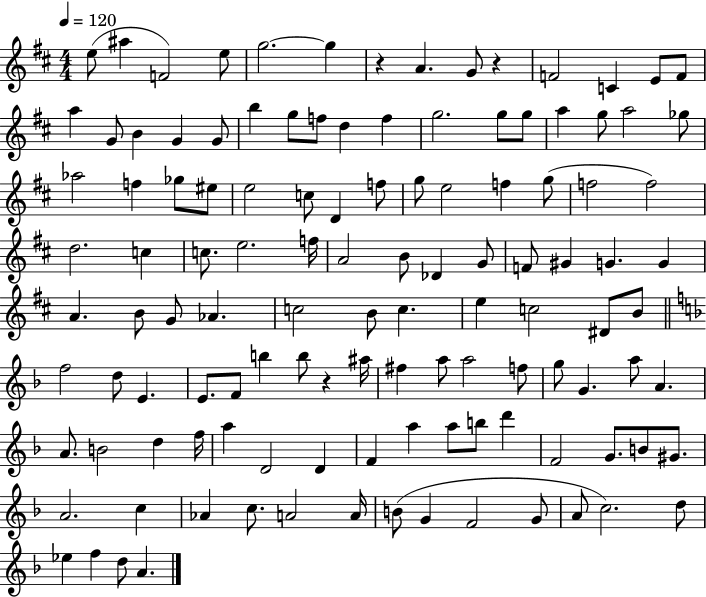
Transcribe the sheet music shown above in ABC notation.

X:1
T:
M:4/4
L:1/8
Q:1/4=120
K:D
(e ^a2 =F4) e | g6- g2 | z2 A3 G z2 | =F4 =C2 E =F |
a2 G B2 G2 G | b2 g =f d2 =f2 | g6 g g | a2 g a4 _g |
_a4 =f2 _g ^e | e4 =c D2 =f | g e4 =f2 (g | =f4 =f4) |
d6 =c2 | =c3/2 e6 =f/2 | A4 B _D2 G | =F ^G2 =G3 =G2 |
A3 B G _A3 | =c4 B =c3 | e2 =c4 ^D B ||
K:Dm
f4 d E3 | E3/2 F =b2 =b z2 ^a/2 | ^f2 a a4 =f | g G3 a A3 |
A3/2 =B4 d2 f/2 | a2 D4 D2 | F2 a2 a =b d'2 | F4 G3/2 =B ^G3/2 |
A6 c2 | _A2 c3/2 =A4 =A/2 | (=B G2 F4 G | A c6) d |
_e2 f2 d A3 |]